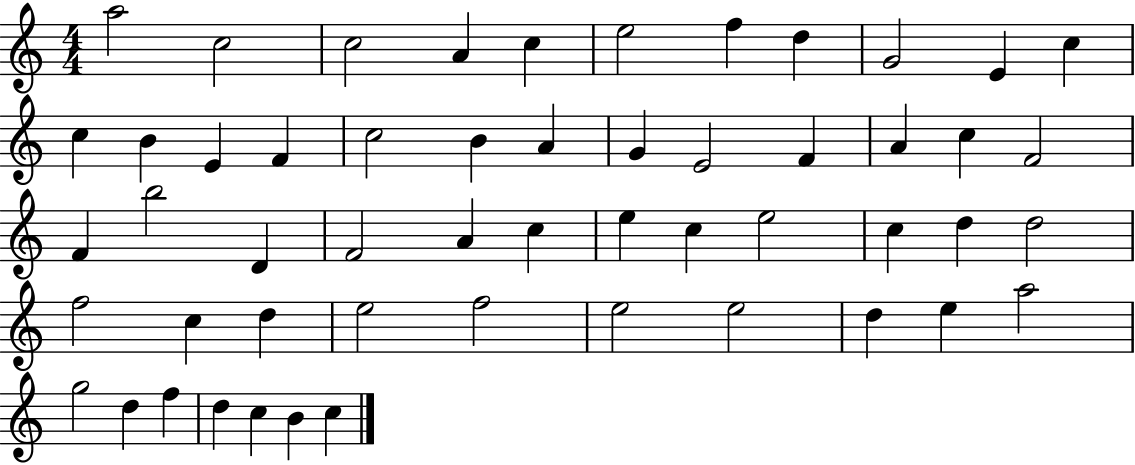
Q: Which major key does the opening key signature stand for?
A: C major